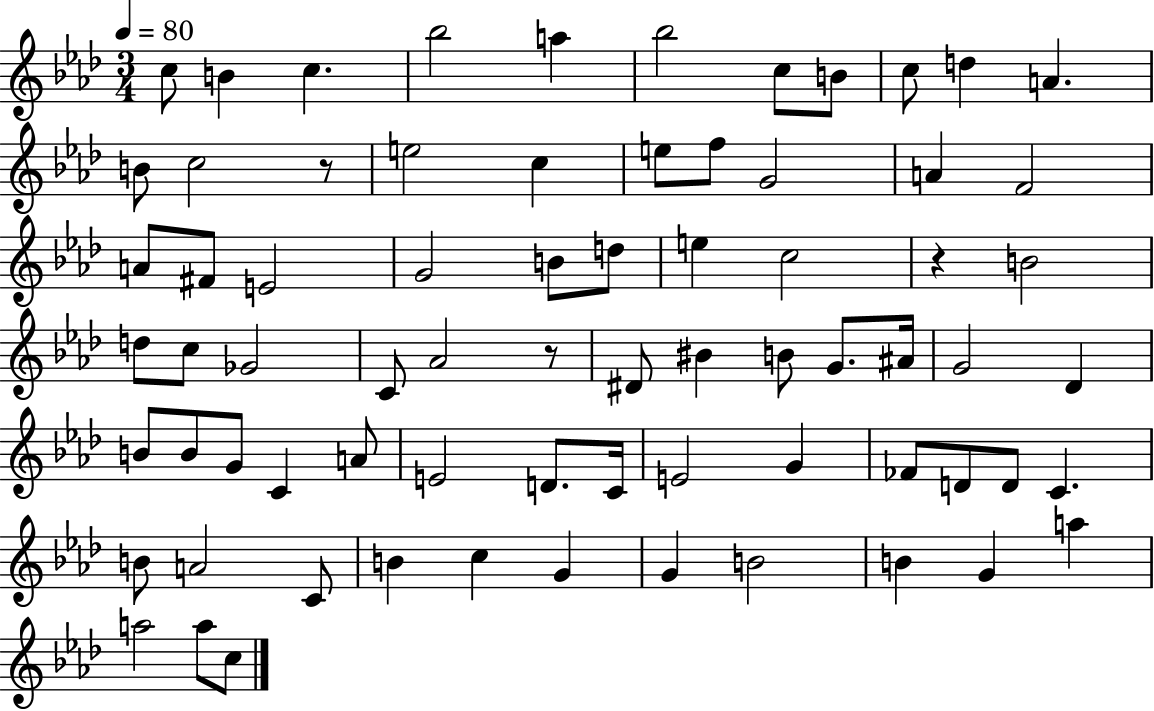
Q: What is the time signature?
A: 3/4